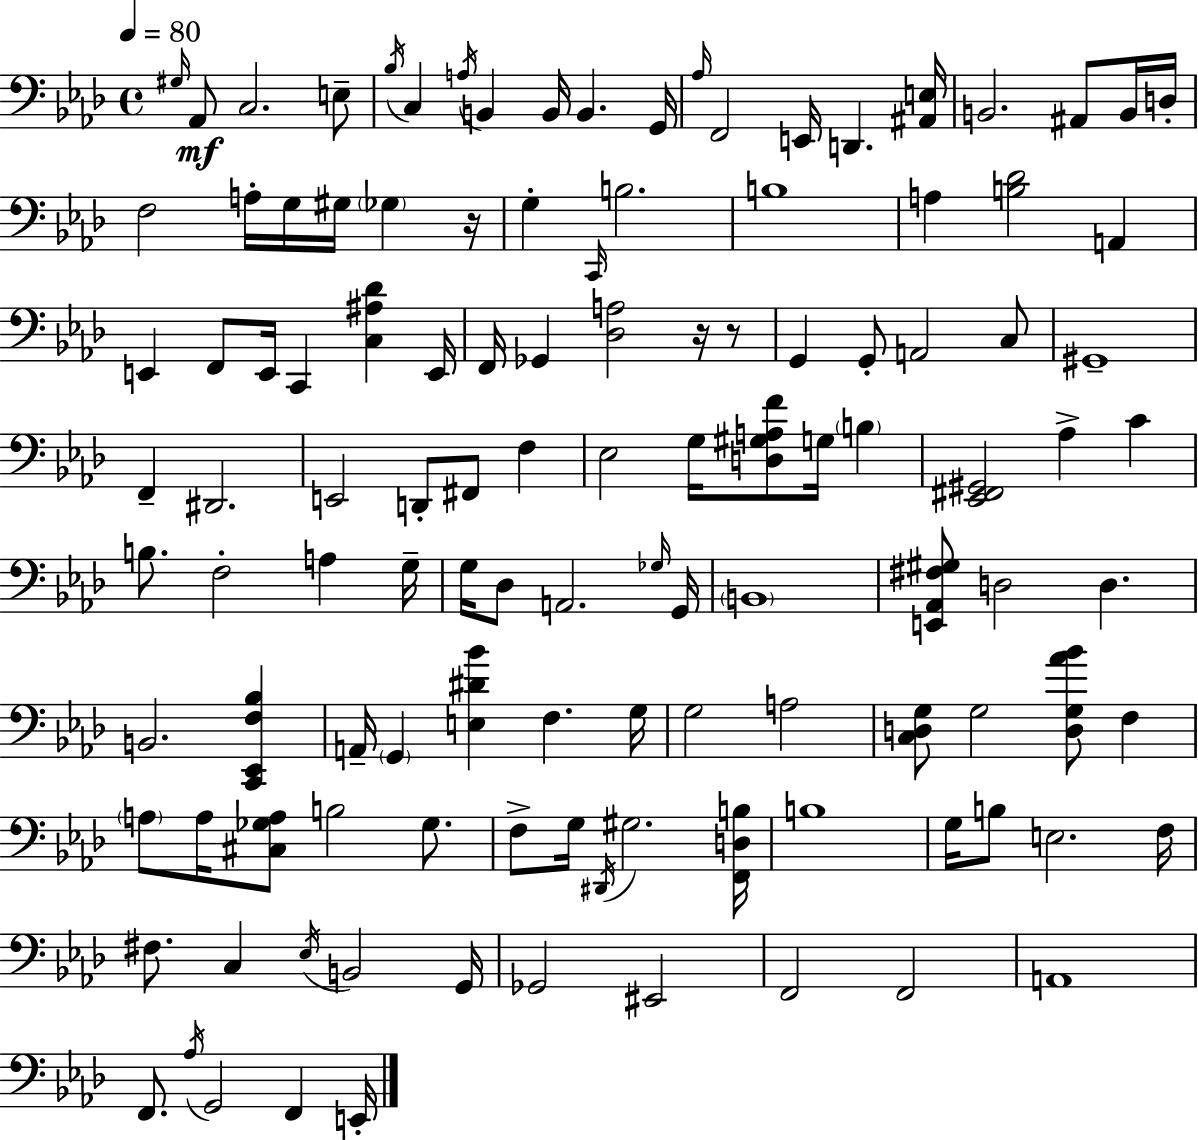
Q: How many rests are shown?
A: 3